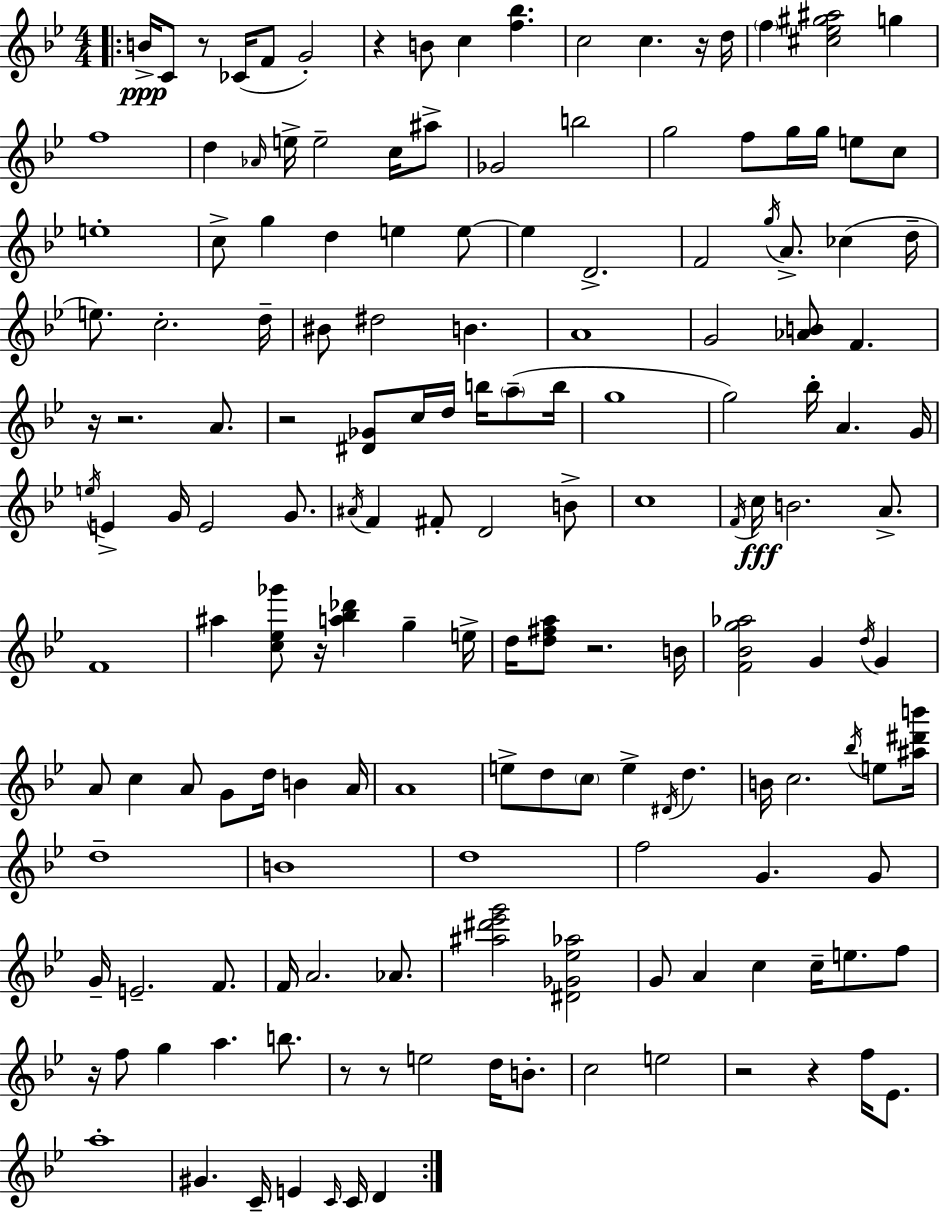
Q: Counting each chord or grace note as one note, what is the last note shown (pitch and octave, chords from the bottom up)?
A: D4